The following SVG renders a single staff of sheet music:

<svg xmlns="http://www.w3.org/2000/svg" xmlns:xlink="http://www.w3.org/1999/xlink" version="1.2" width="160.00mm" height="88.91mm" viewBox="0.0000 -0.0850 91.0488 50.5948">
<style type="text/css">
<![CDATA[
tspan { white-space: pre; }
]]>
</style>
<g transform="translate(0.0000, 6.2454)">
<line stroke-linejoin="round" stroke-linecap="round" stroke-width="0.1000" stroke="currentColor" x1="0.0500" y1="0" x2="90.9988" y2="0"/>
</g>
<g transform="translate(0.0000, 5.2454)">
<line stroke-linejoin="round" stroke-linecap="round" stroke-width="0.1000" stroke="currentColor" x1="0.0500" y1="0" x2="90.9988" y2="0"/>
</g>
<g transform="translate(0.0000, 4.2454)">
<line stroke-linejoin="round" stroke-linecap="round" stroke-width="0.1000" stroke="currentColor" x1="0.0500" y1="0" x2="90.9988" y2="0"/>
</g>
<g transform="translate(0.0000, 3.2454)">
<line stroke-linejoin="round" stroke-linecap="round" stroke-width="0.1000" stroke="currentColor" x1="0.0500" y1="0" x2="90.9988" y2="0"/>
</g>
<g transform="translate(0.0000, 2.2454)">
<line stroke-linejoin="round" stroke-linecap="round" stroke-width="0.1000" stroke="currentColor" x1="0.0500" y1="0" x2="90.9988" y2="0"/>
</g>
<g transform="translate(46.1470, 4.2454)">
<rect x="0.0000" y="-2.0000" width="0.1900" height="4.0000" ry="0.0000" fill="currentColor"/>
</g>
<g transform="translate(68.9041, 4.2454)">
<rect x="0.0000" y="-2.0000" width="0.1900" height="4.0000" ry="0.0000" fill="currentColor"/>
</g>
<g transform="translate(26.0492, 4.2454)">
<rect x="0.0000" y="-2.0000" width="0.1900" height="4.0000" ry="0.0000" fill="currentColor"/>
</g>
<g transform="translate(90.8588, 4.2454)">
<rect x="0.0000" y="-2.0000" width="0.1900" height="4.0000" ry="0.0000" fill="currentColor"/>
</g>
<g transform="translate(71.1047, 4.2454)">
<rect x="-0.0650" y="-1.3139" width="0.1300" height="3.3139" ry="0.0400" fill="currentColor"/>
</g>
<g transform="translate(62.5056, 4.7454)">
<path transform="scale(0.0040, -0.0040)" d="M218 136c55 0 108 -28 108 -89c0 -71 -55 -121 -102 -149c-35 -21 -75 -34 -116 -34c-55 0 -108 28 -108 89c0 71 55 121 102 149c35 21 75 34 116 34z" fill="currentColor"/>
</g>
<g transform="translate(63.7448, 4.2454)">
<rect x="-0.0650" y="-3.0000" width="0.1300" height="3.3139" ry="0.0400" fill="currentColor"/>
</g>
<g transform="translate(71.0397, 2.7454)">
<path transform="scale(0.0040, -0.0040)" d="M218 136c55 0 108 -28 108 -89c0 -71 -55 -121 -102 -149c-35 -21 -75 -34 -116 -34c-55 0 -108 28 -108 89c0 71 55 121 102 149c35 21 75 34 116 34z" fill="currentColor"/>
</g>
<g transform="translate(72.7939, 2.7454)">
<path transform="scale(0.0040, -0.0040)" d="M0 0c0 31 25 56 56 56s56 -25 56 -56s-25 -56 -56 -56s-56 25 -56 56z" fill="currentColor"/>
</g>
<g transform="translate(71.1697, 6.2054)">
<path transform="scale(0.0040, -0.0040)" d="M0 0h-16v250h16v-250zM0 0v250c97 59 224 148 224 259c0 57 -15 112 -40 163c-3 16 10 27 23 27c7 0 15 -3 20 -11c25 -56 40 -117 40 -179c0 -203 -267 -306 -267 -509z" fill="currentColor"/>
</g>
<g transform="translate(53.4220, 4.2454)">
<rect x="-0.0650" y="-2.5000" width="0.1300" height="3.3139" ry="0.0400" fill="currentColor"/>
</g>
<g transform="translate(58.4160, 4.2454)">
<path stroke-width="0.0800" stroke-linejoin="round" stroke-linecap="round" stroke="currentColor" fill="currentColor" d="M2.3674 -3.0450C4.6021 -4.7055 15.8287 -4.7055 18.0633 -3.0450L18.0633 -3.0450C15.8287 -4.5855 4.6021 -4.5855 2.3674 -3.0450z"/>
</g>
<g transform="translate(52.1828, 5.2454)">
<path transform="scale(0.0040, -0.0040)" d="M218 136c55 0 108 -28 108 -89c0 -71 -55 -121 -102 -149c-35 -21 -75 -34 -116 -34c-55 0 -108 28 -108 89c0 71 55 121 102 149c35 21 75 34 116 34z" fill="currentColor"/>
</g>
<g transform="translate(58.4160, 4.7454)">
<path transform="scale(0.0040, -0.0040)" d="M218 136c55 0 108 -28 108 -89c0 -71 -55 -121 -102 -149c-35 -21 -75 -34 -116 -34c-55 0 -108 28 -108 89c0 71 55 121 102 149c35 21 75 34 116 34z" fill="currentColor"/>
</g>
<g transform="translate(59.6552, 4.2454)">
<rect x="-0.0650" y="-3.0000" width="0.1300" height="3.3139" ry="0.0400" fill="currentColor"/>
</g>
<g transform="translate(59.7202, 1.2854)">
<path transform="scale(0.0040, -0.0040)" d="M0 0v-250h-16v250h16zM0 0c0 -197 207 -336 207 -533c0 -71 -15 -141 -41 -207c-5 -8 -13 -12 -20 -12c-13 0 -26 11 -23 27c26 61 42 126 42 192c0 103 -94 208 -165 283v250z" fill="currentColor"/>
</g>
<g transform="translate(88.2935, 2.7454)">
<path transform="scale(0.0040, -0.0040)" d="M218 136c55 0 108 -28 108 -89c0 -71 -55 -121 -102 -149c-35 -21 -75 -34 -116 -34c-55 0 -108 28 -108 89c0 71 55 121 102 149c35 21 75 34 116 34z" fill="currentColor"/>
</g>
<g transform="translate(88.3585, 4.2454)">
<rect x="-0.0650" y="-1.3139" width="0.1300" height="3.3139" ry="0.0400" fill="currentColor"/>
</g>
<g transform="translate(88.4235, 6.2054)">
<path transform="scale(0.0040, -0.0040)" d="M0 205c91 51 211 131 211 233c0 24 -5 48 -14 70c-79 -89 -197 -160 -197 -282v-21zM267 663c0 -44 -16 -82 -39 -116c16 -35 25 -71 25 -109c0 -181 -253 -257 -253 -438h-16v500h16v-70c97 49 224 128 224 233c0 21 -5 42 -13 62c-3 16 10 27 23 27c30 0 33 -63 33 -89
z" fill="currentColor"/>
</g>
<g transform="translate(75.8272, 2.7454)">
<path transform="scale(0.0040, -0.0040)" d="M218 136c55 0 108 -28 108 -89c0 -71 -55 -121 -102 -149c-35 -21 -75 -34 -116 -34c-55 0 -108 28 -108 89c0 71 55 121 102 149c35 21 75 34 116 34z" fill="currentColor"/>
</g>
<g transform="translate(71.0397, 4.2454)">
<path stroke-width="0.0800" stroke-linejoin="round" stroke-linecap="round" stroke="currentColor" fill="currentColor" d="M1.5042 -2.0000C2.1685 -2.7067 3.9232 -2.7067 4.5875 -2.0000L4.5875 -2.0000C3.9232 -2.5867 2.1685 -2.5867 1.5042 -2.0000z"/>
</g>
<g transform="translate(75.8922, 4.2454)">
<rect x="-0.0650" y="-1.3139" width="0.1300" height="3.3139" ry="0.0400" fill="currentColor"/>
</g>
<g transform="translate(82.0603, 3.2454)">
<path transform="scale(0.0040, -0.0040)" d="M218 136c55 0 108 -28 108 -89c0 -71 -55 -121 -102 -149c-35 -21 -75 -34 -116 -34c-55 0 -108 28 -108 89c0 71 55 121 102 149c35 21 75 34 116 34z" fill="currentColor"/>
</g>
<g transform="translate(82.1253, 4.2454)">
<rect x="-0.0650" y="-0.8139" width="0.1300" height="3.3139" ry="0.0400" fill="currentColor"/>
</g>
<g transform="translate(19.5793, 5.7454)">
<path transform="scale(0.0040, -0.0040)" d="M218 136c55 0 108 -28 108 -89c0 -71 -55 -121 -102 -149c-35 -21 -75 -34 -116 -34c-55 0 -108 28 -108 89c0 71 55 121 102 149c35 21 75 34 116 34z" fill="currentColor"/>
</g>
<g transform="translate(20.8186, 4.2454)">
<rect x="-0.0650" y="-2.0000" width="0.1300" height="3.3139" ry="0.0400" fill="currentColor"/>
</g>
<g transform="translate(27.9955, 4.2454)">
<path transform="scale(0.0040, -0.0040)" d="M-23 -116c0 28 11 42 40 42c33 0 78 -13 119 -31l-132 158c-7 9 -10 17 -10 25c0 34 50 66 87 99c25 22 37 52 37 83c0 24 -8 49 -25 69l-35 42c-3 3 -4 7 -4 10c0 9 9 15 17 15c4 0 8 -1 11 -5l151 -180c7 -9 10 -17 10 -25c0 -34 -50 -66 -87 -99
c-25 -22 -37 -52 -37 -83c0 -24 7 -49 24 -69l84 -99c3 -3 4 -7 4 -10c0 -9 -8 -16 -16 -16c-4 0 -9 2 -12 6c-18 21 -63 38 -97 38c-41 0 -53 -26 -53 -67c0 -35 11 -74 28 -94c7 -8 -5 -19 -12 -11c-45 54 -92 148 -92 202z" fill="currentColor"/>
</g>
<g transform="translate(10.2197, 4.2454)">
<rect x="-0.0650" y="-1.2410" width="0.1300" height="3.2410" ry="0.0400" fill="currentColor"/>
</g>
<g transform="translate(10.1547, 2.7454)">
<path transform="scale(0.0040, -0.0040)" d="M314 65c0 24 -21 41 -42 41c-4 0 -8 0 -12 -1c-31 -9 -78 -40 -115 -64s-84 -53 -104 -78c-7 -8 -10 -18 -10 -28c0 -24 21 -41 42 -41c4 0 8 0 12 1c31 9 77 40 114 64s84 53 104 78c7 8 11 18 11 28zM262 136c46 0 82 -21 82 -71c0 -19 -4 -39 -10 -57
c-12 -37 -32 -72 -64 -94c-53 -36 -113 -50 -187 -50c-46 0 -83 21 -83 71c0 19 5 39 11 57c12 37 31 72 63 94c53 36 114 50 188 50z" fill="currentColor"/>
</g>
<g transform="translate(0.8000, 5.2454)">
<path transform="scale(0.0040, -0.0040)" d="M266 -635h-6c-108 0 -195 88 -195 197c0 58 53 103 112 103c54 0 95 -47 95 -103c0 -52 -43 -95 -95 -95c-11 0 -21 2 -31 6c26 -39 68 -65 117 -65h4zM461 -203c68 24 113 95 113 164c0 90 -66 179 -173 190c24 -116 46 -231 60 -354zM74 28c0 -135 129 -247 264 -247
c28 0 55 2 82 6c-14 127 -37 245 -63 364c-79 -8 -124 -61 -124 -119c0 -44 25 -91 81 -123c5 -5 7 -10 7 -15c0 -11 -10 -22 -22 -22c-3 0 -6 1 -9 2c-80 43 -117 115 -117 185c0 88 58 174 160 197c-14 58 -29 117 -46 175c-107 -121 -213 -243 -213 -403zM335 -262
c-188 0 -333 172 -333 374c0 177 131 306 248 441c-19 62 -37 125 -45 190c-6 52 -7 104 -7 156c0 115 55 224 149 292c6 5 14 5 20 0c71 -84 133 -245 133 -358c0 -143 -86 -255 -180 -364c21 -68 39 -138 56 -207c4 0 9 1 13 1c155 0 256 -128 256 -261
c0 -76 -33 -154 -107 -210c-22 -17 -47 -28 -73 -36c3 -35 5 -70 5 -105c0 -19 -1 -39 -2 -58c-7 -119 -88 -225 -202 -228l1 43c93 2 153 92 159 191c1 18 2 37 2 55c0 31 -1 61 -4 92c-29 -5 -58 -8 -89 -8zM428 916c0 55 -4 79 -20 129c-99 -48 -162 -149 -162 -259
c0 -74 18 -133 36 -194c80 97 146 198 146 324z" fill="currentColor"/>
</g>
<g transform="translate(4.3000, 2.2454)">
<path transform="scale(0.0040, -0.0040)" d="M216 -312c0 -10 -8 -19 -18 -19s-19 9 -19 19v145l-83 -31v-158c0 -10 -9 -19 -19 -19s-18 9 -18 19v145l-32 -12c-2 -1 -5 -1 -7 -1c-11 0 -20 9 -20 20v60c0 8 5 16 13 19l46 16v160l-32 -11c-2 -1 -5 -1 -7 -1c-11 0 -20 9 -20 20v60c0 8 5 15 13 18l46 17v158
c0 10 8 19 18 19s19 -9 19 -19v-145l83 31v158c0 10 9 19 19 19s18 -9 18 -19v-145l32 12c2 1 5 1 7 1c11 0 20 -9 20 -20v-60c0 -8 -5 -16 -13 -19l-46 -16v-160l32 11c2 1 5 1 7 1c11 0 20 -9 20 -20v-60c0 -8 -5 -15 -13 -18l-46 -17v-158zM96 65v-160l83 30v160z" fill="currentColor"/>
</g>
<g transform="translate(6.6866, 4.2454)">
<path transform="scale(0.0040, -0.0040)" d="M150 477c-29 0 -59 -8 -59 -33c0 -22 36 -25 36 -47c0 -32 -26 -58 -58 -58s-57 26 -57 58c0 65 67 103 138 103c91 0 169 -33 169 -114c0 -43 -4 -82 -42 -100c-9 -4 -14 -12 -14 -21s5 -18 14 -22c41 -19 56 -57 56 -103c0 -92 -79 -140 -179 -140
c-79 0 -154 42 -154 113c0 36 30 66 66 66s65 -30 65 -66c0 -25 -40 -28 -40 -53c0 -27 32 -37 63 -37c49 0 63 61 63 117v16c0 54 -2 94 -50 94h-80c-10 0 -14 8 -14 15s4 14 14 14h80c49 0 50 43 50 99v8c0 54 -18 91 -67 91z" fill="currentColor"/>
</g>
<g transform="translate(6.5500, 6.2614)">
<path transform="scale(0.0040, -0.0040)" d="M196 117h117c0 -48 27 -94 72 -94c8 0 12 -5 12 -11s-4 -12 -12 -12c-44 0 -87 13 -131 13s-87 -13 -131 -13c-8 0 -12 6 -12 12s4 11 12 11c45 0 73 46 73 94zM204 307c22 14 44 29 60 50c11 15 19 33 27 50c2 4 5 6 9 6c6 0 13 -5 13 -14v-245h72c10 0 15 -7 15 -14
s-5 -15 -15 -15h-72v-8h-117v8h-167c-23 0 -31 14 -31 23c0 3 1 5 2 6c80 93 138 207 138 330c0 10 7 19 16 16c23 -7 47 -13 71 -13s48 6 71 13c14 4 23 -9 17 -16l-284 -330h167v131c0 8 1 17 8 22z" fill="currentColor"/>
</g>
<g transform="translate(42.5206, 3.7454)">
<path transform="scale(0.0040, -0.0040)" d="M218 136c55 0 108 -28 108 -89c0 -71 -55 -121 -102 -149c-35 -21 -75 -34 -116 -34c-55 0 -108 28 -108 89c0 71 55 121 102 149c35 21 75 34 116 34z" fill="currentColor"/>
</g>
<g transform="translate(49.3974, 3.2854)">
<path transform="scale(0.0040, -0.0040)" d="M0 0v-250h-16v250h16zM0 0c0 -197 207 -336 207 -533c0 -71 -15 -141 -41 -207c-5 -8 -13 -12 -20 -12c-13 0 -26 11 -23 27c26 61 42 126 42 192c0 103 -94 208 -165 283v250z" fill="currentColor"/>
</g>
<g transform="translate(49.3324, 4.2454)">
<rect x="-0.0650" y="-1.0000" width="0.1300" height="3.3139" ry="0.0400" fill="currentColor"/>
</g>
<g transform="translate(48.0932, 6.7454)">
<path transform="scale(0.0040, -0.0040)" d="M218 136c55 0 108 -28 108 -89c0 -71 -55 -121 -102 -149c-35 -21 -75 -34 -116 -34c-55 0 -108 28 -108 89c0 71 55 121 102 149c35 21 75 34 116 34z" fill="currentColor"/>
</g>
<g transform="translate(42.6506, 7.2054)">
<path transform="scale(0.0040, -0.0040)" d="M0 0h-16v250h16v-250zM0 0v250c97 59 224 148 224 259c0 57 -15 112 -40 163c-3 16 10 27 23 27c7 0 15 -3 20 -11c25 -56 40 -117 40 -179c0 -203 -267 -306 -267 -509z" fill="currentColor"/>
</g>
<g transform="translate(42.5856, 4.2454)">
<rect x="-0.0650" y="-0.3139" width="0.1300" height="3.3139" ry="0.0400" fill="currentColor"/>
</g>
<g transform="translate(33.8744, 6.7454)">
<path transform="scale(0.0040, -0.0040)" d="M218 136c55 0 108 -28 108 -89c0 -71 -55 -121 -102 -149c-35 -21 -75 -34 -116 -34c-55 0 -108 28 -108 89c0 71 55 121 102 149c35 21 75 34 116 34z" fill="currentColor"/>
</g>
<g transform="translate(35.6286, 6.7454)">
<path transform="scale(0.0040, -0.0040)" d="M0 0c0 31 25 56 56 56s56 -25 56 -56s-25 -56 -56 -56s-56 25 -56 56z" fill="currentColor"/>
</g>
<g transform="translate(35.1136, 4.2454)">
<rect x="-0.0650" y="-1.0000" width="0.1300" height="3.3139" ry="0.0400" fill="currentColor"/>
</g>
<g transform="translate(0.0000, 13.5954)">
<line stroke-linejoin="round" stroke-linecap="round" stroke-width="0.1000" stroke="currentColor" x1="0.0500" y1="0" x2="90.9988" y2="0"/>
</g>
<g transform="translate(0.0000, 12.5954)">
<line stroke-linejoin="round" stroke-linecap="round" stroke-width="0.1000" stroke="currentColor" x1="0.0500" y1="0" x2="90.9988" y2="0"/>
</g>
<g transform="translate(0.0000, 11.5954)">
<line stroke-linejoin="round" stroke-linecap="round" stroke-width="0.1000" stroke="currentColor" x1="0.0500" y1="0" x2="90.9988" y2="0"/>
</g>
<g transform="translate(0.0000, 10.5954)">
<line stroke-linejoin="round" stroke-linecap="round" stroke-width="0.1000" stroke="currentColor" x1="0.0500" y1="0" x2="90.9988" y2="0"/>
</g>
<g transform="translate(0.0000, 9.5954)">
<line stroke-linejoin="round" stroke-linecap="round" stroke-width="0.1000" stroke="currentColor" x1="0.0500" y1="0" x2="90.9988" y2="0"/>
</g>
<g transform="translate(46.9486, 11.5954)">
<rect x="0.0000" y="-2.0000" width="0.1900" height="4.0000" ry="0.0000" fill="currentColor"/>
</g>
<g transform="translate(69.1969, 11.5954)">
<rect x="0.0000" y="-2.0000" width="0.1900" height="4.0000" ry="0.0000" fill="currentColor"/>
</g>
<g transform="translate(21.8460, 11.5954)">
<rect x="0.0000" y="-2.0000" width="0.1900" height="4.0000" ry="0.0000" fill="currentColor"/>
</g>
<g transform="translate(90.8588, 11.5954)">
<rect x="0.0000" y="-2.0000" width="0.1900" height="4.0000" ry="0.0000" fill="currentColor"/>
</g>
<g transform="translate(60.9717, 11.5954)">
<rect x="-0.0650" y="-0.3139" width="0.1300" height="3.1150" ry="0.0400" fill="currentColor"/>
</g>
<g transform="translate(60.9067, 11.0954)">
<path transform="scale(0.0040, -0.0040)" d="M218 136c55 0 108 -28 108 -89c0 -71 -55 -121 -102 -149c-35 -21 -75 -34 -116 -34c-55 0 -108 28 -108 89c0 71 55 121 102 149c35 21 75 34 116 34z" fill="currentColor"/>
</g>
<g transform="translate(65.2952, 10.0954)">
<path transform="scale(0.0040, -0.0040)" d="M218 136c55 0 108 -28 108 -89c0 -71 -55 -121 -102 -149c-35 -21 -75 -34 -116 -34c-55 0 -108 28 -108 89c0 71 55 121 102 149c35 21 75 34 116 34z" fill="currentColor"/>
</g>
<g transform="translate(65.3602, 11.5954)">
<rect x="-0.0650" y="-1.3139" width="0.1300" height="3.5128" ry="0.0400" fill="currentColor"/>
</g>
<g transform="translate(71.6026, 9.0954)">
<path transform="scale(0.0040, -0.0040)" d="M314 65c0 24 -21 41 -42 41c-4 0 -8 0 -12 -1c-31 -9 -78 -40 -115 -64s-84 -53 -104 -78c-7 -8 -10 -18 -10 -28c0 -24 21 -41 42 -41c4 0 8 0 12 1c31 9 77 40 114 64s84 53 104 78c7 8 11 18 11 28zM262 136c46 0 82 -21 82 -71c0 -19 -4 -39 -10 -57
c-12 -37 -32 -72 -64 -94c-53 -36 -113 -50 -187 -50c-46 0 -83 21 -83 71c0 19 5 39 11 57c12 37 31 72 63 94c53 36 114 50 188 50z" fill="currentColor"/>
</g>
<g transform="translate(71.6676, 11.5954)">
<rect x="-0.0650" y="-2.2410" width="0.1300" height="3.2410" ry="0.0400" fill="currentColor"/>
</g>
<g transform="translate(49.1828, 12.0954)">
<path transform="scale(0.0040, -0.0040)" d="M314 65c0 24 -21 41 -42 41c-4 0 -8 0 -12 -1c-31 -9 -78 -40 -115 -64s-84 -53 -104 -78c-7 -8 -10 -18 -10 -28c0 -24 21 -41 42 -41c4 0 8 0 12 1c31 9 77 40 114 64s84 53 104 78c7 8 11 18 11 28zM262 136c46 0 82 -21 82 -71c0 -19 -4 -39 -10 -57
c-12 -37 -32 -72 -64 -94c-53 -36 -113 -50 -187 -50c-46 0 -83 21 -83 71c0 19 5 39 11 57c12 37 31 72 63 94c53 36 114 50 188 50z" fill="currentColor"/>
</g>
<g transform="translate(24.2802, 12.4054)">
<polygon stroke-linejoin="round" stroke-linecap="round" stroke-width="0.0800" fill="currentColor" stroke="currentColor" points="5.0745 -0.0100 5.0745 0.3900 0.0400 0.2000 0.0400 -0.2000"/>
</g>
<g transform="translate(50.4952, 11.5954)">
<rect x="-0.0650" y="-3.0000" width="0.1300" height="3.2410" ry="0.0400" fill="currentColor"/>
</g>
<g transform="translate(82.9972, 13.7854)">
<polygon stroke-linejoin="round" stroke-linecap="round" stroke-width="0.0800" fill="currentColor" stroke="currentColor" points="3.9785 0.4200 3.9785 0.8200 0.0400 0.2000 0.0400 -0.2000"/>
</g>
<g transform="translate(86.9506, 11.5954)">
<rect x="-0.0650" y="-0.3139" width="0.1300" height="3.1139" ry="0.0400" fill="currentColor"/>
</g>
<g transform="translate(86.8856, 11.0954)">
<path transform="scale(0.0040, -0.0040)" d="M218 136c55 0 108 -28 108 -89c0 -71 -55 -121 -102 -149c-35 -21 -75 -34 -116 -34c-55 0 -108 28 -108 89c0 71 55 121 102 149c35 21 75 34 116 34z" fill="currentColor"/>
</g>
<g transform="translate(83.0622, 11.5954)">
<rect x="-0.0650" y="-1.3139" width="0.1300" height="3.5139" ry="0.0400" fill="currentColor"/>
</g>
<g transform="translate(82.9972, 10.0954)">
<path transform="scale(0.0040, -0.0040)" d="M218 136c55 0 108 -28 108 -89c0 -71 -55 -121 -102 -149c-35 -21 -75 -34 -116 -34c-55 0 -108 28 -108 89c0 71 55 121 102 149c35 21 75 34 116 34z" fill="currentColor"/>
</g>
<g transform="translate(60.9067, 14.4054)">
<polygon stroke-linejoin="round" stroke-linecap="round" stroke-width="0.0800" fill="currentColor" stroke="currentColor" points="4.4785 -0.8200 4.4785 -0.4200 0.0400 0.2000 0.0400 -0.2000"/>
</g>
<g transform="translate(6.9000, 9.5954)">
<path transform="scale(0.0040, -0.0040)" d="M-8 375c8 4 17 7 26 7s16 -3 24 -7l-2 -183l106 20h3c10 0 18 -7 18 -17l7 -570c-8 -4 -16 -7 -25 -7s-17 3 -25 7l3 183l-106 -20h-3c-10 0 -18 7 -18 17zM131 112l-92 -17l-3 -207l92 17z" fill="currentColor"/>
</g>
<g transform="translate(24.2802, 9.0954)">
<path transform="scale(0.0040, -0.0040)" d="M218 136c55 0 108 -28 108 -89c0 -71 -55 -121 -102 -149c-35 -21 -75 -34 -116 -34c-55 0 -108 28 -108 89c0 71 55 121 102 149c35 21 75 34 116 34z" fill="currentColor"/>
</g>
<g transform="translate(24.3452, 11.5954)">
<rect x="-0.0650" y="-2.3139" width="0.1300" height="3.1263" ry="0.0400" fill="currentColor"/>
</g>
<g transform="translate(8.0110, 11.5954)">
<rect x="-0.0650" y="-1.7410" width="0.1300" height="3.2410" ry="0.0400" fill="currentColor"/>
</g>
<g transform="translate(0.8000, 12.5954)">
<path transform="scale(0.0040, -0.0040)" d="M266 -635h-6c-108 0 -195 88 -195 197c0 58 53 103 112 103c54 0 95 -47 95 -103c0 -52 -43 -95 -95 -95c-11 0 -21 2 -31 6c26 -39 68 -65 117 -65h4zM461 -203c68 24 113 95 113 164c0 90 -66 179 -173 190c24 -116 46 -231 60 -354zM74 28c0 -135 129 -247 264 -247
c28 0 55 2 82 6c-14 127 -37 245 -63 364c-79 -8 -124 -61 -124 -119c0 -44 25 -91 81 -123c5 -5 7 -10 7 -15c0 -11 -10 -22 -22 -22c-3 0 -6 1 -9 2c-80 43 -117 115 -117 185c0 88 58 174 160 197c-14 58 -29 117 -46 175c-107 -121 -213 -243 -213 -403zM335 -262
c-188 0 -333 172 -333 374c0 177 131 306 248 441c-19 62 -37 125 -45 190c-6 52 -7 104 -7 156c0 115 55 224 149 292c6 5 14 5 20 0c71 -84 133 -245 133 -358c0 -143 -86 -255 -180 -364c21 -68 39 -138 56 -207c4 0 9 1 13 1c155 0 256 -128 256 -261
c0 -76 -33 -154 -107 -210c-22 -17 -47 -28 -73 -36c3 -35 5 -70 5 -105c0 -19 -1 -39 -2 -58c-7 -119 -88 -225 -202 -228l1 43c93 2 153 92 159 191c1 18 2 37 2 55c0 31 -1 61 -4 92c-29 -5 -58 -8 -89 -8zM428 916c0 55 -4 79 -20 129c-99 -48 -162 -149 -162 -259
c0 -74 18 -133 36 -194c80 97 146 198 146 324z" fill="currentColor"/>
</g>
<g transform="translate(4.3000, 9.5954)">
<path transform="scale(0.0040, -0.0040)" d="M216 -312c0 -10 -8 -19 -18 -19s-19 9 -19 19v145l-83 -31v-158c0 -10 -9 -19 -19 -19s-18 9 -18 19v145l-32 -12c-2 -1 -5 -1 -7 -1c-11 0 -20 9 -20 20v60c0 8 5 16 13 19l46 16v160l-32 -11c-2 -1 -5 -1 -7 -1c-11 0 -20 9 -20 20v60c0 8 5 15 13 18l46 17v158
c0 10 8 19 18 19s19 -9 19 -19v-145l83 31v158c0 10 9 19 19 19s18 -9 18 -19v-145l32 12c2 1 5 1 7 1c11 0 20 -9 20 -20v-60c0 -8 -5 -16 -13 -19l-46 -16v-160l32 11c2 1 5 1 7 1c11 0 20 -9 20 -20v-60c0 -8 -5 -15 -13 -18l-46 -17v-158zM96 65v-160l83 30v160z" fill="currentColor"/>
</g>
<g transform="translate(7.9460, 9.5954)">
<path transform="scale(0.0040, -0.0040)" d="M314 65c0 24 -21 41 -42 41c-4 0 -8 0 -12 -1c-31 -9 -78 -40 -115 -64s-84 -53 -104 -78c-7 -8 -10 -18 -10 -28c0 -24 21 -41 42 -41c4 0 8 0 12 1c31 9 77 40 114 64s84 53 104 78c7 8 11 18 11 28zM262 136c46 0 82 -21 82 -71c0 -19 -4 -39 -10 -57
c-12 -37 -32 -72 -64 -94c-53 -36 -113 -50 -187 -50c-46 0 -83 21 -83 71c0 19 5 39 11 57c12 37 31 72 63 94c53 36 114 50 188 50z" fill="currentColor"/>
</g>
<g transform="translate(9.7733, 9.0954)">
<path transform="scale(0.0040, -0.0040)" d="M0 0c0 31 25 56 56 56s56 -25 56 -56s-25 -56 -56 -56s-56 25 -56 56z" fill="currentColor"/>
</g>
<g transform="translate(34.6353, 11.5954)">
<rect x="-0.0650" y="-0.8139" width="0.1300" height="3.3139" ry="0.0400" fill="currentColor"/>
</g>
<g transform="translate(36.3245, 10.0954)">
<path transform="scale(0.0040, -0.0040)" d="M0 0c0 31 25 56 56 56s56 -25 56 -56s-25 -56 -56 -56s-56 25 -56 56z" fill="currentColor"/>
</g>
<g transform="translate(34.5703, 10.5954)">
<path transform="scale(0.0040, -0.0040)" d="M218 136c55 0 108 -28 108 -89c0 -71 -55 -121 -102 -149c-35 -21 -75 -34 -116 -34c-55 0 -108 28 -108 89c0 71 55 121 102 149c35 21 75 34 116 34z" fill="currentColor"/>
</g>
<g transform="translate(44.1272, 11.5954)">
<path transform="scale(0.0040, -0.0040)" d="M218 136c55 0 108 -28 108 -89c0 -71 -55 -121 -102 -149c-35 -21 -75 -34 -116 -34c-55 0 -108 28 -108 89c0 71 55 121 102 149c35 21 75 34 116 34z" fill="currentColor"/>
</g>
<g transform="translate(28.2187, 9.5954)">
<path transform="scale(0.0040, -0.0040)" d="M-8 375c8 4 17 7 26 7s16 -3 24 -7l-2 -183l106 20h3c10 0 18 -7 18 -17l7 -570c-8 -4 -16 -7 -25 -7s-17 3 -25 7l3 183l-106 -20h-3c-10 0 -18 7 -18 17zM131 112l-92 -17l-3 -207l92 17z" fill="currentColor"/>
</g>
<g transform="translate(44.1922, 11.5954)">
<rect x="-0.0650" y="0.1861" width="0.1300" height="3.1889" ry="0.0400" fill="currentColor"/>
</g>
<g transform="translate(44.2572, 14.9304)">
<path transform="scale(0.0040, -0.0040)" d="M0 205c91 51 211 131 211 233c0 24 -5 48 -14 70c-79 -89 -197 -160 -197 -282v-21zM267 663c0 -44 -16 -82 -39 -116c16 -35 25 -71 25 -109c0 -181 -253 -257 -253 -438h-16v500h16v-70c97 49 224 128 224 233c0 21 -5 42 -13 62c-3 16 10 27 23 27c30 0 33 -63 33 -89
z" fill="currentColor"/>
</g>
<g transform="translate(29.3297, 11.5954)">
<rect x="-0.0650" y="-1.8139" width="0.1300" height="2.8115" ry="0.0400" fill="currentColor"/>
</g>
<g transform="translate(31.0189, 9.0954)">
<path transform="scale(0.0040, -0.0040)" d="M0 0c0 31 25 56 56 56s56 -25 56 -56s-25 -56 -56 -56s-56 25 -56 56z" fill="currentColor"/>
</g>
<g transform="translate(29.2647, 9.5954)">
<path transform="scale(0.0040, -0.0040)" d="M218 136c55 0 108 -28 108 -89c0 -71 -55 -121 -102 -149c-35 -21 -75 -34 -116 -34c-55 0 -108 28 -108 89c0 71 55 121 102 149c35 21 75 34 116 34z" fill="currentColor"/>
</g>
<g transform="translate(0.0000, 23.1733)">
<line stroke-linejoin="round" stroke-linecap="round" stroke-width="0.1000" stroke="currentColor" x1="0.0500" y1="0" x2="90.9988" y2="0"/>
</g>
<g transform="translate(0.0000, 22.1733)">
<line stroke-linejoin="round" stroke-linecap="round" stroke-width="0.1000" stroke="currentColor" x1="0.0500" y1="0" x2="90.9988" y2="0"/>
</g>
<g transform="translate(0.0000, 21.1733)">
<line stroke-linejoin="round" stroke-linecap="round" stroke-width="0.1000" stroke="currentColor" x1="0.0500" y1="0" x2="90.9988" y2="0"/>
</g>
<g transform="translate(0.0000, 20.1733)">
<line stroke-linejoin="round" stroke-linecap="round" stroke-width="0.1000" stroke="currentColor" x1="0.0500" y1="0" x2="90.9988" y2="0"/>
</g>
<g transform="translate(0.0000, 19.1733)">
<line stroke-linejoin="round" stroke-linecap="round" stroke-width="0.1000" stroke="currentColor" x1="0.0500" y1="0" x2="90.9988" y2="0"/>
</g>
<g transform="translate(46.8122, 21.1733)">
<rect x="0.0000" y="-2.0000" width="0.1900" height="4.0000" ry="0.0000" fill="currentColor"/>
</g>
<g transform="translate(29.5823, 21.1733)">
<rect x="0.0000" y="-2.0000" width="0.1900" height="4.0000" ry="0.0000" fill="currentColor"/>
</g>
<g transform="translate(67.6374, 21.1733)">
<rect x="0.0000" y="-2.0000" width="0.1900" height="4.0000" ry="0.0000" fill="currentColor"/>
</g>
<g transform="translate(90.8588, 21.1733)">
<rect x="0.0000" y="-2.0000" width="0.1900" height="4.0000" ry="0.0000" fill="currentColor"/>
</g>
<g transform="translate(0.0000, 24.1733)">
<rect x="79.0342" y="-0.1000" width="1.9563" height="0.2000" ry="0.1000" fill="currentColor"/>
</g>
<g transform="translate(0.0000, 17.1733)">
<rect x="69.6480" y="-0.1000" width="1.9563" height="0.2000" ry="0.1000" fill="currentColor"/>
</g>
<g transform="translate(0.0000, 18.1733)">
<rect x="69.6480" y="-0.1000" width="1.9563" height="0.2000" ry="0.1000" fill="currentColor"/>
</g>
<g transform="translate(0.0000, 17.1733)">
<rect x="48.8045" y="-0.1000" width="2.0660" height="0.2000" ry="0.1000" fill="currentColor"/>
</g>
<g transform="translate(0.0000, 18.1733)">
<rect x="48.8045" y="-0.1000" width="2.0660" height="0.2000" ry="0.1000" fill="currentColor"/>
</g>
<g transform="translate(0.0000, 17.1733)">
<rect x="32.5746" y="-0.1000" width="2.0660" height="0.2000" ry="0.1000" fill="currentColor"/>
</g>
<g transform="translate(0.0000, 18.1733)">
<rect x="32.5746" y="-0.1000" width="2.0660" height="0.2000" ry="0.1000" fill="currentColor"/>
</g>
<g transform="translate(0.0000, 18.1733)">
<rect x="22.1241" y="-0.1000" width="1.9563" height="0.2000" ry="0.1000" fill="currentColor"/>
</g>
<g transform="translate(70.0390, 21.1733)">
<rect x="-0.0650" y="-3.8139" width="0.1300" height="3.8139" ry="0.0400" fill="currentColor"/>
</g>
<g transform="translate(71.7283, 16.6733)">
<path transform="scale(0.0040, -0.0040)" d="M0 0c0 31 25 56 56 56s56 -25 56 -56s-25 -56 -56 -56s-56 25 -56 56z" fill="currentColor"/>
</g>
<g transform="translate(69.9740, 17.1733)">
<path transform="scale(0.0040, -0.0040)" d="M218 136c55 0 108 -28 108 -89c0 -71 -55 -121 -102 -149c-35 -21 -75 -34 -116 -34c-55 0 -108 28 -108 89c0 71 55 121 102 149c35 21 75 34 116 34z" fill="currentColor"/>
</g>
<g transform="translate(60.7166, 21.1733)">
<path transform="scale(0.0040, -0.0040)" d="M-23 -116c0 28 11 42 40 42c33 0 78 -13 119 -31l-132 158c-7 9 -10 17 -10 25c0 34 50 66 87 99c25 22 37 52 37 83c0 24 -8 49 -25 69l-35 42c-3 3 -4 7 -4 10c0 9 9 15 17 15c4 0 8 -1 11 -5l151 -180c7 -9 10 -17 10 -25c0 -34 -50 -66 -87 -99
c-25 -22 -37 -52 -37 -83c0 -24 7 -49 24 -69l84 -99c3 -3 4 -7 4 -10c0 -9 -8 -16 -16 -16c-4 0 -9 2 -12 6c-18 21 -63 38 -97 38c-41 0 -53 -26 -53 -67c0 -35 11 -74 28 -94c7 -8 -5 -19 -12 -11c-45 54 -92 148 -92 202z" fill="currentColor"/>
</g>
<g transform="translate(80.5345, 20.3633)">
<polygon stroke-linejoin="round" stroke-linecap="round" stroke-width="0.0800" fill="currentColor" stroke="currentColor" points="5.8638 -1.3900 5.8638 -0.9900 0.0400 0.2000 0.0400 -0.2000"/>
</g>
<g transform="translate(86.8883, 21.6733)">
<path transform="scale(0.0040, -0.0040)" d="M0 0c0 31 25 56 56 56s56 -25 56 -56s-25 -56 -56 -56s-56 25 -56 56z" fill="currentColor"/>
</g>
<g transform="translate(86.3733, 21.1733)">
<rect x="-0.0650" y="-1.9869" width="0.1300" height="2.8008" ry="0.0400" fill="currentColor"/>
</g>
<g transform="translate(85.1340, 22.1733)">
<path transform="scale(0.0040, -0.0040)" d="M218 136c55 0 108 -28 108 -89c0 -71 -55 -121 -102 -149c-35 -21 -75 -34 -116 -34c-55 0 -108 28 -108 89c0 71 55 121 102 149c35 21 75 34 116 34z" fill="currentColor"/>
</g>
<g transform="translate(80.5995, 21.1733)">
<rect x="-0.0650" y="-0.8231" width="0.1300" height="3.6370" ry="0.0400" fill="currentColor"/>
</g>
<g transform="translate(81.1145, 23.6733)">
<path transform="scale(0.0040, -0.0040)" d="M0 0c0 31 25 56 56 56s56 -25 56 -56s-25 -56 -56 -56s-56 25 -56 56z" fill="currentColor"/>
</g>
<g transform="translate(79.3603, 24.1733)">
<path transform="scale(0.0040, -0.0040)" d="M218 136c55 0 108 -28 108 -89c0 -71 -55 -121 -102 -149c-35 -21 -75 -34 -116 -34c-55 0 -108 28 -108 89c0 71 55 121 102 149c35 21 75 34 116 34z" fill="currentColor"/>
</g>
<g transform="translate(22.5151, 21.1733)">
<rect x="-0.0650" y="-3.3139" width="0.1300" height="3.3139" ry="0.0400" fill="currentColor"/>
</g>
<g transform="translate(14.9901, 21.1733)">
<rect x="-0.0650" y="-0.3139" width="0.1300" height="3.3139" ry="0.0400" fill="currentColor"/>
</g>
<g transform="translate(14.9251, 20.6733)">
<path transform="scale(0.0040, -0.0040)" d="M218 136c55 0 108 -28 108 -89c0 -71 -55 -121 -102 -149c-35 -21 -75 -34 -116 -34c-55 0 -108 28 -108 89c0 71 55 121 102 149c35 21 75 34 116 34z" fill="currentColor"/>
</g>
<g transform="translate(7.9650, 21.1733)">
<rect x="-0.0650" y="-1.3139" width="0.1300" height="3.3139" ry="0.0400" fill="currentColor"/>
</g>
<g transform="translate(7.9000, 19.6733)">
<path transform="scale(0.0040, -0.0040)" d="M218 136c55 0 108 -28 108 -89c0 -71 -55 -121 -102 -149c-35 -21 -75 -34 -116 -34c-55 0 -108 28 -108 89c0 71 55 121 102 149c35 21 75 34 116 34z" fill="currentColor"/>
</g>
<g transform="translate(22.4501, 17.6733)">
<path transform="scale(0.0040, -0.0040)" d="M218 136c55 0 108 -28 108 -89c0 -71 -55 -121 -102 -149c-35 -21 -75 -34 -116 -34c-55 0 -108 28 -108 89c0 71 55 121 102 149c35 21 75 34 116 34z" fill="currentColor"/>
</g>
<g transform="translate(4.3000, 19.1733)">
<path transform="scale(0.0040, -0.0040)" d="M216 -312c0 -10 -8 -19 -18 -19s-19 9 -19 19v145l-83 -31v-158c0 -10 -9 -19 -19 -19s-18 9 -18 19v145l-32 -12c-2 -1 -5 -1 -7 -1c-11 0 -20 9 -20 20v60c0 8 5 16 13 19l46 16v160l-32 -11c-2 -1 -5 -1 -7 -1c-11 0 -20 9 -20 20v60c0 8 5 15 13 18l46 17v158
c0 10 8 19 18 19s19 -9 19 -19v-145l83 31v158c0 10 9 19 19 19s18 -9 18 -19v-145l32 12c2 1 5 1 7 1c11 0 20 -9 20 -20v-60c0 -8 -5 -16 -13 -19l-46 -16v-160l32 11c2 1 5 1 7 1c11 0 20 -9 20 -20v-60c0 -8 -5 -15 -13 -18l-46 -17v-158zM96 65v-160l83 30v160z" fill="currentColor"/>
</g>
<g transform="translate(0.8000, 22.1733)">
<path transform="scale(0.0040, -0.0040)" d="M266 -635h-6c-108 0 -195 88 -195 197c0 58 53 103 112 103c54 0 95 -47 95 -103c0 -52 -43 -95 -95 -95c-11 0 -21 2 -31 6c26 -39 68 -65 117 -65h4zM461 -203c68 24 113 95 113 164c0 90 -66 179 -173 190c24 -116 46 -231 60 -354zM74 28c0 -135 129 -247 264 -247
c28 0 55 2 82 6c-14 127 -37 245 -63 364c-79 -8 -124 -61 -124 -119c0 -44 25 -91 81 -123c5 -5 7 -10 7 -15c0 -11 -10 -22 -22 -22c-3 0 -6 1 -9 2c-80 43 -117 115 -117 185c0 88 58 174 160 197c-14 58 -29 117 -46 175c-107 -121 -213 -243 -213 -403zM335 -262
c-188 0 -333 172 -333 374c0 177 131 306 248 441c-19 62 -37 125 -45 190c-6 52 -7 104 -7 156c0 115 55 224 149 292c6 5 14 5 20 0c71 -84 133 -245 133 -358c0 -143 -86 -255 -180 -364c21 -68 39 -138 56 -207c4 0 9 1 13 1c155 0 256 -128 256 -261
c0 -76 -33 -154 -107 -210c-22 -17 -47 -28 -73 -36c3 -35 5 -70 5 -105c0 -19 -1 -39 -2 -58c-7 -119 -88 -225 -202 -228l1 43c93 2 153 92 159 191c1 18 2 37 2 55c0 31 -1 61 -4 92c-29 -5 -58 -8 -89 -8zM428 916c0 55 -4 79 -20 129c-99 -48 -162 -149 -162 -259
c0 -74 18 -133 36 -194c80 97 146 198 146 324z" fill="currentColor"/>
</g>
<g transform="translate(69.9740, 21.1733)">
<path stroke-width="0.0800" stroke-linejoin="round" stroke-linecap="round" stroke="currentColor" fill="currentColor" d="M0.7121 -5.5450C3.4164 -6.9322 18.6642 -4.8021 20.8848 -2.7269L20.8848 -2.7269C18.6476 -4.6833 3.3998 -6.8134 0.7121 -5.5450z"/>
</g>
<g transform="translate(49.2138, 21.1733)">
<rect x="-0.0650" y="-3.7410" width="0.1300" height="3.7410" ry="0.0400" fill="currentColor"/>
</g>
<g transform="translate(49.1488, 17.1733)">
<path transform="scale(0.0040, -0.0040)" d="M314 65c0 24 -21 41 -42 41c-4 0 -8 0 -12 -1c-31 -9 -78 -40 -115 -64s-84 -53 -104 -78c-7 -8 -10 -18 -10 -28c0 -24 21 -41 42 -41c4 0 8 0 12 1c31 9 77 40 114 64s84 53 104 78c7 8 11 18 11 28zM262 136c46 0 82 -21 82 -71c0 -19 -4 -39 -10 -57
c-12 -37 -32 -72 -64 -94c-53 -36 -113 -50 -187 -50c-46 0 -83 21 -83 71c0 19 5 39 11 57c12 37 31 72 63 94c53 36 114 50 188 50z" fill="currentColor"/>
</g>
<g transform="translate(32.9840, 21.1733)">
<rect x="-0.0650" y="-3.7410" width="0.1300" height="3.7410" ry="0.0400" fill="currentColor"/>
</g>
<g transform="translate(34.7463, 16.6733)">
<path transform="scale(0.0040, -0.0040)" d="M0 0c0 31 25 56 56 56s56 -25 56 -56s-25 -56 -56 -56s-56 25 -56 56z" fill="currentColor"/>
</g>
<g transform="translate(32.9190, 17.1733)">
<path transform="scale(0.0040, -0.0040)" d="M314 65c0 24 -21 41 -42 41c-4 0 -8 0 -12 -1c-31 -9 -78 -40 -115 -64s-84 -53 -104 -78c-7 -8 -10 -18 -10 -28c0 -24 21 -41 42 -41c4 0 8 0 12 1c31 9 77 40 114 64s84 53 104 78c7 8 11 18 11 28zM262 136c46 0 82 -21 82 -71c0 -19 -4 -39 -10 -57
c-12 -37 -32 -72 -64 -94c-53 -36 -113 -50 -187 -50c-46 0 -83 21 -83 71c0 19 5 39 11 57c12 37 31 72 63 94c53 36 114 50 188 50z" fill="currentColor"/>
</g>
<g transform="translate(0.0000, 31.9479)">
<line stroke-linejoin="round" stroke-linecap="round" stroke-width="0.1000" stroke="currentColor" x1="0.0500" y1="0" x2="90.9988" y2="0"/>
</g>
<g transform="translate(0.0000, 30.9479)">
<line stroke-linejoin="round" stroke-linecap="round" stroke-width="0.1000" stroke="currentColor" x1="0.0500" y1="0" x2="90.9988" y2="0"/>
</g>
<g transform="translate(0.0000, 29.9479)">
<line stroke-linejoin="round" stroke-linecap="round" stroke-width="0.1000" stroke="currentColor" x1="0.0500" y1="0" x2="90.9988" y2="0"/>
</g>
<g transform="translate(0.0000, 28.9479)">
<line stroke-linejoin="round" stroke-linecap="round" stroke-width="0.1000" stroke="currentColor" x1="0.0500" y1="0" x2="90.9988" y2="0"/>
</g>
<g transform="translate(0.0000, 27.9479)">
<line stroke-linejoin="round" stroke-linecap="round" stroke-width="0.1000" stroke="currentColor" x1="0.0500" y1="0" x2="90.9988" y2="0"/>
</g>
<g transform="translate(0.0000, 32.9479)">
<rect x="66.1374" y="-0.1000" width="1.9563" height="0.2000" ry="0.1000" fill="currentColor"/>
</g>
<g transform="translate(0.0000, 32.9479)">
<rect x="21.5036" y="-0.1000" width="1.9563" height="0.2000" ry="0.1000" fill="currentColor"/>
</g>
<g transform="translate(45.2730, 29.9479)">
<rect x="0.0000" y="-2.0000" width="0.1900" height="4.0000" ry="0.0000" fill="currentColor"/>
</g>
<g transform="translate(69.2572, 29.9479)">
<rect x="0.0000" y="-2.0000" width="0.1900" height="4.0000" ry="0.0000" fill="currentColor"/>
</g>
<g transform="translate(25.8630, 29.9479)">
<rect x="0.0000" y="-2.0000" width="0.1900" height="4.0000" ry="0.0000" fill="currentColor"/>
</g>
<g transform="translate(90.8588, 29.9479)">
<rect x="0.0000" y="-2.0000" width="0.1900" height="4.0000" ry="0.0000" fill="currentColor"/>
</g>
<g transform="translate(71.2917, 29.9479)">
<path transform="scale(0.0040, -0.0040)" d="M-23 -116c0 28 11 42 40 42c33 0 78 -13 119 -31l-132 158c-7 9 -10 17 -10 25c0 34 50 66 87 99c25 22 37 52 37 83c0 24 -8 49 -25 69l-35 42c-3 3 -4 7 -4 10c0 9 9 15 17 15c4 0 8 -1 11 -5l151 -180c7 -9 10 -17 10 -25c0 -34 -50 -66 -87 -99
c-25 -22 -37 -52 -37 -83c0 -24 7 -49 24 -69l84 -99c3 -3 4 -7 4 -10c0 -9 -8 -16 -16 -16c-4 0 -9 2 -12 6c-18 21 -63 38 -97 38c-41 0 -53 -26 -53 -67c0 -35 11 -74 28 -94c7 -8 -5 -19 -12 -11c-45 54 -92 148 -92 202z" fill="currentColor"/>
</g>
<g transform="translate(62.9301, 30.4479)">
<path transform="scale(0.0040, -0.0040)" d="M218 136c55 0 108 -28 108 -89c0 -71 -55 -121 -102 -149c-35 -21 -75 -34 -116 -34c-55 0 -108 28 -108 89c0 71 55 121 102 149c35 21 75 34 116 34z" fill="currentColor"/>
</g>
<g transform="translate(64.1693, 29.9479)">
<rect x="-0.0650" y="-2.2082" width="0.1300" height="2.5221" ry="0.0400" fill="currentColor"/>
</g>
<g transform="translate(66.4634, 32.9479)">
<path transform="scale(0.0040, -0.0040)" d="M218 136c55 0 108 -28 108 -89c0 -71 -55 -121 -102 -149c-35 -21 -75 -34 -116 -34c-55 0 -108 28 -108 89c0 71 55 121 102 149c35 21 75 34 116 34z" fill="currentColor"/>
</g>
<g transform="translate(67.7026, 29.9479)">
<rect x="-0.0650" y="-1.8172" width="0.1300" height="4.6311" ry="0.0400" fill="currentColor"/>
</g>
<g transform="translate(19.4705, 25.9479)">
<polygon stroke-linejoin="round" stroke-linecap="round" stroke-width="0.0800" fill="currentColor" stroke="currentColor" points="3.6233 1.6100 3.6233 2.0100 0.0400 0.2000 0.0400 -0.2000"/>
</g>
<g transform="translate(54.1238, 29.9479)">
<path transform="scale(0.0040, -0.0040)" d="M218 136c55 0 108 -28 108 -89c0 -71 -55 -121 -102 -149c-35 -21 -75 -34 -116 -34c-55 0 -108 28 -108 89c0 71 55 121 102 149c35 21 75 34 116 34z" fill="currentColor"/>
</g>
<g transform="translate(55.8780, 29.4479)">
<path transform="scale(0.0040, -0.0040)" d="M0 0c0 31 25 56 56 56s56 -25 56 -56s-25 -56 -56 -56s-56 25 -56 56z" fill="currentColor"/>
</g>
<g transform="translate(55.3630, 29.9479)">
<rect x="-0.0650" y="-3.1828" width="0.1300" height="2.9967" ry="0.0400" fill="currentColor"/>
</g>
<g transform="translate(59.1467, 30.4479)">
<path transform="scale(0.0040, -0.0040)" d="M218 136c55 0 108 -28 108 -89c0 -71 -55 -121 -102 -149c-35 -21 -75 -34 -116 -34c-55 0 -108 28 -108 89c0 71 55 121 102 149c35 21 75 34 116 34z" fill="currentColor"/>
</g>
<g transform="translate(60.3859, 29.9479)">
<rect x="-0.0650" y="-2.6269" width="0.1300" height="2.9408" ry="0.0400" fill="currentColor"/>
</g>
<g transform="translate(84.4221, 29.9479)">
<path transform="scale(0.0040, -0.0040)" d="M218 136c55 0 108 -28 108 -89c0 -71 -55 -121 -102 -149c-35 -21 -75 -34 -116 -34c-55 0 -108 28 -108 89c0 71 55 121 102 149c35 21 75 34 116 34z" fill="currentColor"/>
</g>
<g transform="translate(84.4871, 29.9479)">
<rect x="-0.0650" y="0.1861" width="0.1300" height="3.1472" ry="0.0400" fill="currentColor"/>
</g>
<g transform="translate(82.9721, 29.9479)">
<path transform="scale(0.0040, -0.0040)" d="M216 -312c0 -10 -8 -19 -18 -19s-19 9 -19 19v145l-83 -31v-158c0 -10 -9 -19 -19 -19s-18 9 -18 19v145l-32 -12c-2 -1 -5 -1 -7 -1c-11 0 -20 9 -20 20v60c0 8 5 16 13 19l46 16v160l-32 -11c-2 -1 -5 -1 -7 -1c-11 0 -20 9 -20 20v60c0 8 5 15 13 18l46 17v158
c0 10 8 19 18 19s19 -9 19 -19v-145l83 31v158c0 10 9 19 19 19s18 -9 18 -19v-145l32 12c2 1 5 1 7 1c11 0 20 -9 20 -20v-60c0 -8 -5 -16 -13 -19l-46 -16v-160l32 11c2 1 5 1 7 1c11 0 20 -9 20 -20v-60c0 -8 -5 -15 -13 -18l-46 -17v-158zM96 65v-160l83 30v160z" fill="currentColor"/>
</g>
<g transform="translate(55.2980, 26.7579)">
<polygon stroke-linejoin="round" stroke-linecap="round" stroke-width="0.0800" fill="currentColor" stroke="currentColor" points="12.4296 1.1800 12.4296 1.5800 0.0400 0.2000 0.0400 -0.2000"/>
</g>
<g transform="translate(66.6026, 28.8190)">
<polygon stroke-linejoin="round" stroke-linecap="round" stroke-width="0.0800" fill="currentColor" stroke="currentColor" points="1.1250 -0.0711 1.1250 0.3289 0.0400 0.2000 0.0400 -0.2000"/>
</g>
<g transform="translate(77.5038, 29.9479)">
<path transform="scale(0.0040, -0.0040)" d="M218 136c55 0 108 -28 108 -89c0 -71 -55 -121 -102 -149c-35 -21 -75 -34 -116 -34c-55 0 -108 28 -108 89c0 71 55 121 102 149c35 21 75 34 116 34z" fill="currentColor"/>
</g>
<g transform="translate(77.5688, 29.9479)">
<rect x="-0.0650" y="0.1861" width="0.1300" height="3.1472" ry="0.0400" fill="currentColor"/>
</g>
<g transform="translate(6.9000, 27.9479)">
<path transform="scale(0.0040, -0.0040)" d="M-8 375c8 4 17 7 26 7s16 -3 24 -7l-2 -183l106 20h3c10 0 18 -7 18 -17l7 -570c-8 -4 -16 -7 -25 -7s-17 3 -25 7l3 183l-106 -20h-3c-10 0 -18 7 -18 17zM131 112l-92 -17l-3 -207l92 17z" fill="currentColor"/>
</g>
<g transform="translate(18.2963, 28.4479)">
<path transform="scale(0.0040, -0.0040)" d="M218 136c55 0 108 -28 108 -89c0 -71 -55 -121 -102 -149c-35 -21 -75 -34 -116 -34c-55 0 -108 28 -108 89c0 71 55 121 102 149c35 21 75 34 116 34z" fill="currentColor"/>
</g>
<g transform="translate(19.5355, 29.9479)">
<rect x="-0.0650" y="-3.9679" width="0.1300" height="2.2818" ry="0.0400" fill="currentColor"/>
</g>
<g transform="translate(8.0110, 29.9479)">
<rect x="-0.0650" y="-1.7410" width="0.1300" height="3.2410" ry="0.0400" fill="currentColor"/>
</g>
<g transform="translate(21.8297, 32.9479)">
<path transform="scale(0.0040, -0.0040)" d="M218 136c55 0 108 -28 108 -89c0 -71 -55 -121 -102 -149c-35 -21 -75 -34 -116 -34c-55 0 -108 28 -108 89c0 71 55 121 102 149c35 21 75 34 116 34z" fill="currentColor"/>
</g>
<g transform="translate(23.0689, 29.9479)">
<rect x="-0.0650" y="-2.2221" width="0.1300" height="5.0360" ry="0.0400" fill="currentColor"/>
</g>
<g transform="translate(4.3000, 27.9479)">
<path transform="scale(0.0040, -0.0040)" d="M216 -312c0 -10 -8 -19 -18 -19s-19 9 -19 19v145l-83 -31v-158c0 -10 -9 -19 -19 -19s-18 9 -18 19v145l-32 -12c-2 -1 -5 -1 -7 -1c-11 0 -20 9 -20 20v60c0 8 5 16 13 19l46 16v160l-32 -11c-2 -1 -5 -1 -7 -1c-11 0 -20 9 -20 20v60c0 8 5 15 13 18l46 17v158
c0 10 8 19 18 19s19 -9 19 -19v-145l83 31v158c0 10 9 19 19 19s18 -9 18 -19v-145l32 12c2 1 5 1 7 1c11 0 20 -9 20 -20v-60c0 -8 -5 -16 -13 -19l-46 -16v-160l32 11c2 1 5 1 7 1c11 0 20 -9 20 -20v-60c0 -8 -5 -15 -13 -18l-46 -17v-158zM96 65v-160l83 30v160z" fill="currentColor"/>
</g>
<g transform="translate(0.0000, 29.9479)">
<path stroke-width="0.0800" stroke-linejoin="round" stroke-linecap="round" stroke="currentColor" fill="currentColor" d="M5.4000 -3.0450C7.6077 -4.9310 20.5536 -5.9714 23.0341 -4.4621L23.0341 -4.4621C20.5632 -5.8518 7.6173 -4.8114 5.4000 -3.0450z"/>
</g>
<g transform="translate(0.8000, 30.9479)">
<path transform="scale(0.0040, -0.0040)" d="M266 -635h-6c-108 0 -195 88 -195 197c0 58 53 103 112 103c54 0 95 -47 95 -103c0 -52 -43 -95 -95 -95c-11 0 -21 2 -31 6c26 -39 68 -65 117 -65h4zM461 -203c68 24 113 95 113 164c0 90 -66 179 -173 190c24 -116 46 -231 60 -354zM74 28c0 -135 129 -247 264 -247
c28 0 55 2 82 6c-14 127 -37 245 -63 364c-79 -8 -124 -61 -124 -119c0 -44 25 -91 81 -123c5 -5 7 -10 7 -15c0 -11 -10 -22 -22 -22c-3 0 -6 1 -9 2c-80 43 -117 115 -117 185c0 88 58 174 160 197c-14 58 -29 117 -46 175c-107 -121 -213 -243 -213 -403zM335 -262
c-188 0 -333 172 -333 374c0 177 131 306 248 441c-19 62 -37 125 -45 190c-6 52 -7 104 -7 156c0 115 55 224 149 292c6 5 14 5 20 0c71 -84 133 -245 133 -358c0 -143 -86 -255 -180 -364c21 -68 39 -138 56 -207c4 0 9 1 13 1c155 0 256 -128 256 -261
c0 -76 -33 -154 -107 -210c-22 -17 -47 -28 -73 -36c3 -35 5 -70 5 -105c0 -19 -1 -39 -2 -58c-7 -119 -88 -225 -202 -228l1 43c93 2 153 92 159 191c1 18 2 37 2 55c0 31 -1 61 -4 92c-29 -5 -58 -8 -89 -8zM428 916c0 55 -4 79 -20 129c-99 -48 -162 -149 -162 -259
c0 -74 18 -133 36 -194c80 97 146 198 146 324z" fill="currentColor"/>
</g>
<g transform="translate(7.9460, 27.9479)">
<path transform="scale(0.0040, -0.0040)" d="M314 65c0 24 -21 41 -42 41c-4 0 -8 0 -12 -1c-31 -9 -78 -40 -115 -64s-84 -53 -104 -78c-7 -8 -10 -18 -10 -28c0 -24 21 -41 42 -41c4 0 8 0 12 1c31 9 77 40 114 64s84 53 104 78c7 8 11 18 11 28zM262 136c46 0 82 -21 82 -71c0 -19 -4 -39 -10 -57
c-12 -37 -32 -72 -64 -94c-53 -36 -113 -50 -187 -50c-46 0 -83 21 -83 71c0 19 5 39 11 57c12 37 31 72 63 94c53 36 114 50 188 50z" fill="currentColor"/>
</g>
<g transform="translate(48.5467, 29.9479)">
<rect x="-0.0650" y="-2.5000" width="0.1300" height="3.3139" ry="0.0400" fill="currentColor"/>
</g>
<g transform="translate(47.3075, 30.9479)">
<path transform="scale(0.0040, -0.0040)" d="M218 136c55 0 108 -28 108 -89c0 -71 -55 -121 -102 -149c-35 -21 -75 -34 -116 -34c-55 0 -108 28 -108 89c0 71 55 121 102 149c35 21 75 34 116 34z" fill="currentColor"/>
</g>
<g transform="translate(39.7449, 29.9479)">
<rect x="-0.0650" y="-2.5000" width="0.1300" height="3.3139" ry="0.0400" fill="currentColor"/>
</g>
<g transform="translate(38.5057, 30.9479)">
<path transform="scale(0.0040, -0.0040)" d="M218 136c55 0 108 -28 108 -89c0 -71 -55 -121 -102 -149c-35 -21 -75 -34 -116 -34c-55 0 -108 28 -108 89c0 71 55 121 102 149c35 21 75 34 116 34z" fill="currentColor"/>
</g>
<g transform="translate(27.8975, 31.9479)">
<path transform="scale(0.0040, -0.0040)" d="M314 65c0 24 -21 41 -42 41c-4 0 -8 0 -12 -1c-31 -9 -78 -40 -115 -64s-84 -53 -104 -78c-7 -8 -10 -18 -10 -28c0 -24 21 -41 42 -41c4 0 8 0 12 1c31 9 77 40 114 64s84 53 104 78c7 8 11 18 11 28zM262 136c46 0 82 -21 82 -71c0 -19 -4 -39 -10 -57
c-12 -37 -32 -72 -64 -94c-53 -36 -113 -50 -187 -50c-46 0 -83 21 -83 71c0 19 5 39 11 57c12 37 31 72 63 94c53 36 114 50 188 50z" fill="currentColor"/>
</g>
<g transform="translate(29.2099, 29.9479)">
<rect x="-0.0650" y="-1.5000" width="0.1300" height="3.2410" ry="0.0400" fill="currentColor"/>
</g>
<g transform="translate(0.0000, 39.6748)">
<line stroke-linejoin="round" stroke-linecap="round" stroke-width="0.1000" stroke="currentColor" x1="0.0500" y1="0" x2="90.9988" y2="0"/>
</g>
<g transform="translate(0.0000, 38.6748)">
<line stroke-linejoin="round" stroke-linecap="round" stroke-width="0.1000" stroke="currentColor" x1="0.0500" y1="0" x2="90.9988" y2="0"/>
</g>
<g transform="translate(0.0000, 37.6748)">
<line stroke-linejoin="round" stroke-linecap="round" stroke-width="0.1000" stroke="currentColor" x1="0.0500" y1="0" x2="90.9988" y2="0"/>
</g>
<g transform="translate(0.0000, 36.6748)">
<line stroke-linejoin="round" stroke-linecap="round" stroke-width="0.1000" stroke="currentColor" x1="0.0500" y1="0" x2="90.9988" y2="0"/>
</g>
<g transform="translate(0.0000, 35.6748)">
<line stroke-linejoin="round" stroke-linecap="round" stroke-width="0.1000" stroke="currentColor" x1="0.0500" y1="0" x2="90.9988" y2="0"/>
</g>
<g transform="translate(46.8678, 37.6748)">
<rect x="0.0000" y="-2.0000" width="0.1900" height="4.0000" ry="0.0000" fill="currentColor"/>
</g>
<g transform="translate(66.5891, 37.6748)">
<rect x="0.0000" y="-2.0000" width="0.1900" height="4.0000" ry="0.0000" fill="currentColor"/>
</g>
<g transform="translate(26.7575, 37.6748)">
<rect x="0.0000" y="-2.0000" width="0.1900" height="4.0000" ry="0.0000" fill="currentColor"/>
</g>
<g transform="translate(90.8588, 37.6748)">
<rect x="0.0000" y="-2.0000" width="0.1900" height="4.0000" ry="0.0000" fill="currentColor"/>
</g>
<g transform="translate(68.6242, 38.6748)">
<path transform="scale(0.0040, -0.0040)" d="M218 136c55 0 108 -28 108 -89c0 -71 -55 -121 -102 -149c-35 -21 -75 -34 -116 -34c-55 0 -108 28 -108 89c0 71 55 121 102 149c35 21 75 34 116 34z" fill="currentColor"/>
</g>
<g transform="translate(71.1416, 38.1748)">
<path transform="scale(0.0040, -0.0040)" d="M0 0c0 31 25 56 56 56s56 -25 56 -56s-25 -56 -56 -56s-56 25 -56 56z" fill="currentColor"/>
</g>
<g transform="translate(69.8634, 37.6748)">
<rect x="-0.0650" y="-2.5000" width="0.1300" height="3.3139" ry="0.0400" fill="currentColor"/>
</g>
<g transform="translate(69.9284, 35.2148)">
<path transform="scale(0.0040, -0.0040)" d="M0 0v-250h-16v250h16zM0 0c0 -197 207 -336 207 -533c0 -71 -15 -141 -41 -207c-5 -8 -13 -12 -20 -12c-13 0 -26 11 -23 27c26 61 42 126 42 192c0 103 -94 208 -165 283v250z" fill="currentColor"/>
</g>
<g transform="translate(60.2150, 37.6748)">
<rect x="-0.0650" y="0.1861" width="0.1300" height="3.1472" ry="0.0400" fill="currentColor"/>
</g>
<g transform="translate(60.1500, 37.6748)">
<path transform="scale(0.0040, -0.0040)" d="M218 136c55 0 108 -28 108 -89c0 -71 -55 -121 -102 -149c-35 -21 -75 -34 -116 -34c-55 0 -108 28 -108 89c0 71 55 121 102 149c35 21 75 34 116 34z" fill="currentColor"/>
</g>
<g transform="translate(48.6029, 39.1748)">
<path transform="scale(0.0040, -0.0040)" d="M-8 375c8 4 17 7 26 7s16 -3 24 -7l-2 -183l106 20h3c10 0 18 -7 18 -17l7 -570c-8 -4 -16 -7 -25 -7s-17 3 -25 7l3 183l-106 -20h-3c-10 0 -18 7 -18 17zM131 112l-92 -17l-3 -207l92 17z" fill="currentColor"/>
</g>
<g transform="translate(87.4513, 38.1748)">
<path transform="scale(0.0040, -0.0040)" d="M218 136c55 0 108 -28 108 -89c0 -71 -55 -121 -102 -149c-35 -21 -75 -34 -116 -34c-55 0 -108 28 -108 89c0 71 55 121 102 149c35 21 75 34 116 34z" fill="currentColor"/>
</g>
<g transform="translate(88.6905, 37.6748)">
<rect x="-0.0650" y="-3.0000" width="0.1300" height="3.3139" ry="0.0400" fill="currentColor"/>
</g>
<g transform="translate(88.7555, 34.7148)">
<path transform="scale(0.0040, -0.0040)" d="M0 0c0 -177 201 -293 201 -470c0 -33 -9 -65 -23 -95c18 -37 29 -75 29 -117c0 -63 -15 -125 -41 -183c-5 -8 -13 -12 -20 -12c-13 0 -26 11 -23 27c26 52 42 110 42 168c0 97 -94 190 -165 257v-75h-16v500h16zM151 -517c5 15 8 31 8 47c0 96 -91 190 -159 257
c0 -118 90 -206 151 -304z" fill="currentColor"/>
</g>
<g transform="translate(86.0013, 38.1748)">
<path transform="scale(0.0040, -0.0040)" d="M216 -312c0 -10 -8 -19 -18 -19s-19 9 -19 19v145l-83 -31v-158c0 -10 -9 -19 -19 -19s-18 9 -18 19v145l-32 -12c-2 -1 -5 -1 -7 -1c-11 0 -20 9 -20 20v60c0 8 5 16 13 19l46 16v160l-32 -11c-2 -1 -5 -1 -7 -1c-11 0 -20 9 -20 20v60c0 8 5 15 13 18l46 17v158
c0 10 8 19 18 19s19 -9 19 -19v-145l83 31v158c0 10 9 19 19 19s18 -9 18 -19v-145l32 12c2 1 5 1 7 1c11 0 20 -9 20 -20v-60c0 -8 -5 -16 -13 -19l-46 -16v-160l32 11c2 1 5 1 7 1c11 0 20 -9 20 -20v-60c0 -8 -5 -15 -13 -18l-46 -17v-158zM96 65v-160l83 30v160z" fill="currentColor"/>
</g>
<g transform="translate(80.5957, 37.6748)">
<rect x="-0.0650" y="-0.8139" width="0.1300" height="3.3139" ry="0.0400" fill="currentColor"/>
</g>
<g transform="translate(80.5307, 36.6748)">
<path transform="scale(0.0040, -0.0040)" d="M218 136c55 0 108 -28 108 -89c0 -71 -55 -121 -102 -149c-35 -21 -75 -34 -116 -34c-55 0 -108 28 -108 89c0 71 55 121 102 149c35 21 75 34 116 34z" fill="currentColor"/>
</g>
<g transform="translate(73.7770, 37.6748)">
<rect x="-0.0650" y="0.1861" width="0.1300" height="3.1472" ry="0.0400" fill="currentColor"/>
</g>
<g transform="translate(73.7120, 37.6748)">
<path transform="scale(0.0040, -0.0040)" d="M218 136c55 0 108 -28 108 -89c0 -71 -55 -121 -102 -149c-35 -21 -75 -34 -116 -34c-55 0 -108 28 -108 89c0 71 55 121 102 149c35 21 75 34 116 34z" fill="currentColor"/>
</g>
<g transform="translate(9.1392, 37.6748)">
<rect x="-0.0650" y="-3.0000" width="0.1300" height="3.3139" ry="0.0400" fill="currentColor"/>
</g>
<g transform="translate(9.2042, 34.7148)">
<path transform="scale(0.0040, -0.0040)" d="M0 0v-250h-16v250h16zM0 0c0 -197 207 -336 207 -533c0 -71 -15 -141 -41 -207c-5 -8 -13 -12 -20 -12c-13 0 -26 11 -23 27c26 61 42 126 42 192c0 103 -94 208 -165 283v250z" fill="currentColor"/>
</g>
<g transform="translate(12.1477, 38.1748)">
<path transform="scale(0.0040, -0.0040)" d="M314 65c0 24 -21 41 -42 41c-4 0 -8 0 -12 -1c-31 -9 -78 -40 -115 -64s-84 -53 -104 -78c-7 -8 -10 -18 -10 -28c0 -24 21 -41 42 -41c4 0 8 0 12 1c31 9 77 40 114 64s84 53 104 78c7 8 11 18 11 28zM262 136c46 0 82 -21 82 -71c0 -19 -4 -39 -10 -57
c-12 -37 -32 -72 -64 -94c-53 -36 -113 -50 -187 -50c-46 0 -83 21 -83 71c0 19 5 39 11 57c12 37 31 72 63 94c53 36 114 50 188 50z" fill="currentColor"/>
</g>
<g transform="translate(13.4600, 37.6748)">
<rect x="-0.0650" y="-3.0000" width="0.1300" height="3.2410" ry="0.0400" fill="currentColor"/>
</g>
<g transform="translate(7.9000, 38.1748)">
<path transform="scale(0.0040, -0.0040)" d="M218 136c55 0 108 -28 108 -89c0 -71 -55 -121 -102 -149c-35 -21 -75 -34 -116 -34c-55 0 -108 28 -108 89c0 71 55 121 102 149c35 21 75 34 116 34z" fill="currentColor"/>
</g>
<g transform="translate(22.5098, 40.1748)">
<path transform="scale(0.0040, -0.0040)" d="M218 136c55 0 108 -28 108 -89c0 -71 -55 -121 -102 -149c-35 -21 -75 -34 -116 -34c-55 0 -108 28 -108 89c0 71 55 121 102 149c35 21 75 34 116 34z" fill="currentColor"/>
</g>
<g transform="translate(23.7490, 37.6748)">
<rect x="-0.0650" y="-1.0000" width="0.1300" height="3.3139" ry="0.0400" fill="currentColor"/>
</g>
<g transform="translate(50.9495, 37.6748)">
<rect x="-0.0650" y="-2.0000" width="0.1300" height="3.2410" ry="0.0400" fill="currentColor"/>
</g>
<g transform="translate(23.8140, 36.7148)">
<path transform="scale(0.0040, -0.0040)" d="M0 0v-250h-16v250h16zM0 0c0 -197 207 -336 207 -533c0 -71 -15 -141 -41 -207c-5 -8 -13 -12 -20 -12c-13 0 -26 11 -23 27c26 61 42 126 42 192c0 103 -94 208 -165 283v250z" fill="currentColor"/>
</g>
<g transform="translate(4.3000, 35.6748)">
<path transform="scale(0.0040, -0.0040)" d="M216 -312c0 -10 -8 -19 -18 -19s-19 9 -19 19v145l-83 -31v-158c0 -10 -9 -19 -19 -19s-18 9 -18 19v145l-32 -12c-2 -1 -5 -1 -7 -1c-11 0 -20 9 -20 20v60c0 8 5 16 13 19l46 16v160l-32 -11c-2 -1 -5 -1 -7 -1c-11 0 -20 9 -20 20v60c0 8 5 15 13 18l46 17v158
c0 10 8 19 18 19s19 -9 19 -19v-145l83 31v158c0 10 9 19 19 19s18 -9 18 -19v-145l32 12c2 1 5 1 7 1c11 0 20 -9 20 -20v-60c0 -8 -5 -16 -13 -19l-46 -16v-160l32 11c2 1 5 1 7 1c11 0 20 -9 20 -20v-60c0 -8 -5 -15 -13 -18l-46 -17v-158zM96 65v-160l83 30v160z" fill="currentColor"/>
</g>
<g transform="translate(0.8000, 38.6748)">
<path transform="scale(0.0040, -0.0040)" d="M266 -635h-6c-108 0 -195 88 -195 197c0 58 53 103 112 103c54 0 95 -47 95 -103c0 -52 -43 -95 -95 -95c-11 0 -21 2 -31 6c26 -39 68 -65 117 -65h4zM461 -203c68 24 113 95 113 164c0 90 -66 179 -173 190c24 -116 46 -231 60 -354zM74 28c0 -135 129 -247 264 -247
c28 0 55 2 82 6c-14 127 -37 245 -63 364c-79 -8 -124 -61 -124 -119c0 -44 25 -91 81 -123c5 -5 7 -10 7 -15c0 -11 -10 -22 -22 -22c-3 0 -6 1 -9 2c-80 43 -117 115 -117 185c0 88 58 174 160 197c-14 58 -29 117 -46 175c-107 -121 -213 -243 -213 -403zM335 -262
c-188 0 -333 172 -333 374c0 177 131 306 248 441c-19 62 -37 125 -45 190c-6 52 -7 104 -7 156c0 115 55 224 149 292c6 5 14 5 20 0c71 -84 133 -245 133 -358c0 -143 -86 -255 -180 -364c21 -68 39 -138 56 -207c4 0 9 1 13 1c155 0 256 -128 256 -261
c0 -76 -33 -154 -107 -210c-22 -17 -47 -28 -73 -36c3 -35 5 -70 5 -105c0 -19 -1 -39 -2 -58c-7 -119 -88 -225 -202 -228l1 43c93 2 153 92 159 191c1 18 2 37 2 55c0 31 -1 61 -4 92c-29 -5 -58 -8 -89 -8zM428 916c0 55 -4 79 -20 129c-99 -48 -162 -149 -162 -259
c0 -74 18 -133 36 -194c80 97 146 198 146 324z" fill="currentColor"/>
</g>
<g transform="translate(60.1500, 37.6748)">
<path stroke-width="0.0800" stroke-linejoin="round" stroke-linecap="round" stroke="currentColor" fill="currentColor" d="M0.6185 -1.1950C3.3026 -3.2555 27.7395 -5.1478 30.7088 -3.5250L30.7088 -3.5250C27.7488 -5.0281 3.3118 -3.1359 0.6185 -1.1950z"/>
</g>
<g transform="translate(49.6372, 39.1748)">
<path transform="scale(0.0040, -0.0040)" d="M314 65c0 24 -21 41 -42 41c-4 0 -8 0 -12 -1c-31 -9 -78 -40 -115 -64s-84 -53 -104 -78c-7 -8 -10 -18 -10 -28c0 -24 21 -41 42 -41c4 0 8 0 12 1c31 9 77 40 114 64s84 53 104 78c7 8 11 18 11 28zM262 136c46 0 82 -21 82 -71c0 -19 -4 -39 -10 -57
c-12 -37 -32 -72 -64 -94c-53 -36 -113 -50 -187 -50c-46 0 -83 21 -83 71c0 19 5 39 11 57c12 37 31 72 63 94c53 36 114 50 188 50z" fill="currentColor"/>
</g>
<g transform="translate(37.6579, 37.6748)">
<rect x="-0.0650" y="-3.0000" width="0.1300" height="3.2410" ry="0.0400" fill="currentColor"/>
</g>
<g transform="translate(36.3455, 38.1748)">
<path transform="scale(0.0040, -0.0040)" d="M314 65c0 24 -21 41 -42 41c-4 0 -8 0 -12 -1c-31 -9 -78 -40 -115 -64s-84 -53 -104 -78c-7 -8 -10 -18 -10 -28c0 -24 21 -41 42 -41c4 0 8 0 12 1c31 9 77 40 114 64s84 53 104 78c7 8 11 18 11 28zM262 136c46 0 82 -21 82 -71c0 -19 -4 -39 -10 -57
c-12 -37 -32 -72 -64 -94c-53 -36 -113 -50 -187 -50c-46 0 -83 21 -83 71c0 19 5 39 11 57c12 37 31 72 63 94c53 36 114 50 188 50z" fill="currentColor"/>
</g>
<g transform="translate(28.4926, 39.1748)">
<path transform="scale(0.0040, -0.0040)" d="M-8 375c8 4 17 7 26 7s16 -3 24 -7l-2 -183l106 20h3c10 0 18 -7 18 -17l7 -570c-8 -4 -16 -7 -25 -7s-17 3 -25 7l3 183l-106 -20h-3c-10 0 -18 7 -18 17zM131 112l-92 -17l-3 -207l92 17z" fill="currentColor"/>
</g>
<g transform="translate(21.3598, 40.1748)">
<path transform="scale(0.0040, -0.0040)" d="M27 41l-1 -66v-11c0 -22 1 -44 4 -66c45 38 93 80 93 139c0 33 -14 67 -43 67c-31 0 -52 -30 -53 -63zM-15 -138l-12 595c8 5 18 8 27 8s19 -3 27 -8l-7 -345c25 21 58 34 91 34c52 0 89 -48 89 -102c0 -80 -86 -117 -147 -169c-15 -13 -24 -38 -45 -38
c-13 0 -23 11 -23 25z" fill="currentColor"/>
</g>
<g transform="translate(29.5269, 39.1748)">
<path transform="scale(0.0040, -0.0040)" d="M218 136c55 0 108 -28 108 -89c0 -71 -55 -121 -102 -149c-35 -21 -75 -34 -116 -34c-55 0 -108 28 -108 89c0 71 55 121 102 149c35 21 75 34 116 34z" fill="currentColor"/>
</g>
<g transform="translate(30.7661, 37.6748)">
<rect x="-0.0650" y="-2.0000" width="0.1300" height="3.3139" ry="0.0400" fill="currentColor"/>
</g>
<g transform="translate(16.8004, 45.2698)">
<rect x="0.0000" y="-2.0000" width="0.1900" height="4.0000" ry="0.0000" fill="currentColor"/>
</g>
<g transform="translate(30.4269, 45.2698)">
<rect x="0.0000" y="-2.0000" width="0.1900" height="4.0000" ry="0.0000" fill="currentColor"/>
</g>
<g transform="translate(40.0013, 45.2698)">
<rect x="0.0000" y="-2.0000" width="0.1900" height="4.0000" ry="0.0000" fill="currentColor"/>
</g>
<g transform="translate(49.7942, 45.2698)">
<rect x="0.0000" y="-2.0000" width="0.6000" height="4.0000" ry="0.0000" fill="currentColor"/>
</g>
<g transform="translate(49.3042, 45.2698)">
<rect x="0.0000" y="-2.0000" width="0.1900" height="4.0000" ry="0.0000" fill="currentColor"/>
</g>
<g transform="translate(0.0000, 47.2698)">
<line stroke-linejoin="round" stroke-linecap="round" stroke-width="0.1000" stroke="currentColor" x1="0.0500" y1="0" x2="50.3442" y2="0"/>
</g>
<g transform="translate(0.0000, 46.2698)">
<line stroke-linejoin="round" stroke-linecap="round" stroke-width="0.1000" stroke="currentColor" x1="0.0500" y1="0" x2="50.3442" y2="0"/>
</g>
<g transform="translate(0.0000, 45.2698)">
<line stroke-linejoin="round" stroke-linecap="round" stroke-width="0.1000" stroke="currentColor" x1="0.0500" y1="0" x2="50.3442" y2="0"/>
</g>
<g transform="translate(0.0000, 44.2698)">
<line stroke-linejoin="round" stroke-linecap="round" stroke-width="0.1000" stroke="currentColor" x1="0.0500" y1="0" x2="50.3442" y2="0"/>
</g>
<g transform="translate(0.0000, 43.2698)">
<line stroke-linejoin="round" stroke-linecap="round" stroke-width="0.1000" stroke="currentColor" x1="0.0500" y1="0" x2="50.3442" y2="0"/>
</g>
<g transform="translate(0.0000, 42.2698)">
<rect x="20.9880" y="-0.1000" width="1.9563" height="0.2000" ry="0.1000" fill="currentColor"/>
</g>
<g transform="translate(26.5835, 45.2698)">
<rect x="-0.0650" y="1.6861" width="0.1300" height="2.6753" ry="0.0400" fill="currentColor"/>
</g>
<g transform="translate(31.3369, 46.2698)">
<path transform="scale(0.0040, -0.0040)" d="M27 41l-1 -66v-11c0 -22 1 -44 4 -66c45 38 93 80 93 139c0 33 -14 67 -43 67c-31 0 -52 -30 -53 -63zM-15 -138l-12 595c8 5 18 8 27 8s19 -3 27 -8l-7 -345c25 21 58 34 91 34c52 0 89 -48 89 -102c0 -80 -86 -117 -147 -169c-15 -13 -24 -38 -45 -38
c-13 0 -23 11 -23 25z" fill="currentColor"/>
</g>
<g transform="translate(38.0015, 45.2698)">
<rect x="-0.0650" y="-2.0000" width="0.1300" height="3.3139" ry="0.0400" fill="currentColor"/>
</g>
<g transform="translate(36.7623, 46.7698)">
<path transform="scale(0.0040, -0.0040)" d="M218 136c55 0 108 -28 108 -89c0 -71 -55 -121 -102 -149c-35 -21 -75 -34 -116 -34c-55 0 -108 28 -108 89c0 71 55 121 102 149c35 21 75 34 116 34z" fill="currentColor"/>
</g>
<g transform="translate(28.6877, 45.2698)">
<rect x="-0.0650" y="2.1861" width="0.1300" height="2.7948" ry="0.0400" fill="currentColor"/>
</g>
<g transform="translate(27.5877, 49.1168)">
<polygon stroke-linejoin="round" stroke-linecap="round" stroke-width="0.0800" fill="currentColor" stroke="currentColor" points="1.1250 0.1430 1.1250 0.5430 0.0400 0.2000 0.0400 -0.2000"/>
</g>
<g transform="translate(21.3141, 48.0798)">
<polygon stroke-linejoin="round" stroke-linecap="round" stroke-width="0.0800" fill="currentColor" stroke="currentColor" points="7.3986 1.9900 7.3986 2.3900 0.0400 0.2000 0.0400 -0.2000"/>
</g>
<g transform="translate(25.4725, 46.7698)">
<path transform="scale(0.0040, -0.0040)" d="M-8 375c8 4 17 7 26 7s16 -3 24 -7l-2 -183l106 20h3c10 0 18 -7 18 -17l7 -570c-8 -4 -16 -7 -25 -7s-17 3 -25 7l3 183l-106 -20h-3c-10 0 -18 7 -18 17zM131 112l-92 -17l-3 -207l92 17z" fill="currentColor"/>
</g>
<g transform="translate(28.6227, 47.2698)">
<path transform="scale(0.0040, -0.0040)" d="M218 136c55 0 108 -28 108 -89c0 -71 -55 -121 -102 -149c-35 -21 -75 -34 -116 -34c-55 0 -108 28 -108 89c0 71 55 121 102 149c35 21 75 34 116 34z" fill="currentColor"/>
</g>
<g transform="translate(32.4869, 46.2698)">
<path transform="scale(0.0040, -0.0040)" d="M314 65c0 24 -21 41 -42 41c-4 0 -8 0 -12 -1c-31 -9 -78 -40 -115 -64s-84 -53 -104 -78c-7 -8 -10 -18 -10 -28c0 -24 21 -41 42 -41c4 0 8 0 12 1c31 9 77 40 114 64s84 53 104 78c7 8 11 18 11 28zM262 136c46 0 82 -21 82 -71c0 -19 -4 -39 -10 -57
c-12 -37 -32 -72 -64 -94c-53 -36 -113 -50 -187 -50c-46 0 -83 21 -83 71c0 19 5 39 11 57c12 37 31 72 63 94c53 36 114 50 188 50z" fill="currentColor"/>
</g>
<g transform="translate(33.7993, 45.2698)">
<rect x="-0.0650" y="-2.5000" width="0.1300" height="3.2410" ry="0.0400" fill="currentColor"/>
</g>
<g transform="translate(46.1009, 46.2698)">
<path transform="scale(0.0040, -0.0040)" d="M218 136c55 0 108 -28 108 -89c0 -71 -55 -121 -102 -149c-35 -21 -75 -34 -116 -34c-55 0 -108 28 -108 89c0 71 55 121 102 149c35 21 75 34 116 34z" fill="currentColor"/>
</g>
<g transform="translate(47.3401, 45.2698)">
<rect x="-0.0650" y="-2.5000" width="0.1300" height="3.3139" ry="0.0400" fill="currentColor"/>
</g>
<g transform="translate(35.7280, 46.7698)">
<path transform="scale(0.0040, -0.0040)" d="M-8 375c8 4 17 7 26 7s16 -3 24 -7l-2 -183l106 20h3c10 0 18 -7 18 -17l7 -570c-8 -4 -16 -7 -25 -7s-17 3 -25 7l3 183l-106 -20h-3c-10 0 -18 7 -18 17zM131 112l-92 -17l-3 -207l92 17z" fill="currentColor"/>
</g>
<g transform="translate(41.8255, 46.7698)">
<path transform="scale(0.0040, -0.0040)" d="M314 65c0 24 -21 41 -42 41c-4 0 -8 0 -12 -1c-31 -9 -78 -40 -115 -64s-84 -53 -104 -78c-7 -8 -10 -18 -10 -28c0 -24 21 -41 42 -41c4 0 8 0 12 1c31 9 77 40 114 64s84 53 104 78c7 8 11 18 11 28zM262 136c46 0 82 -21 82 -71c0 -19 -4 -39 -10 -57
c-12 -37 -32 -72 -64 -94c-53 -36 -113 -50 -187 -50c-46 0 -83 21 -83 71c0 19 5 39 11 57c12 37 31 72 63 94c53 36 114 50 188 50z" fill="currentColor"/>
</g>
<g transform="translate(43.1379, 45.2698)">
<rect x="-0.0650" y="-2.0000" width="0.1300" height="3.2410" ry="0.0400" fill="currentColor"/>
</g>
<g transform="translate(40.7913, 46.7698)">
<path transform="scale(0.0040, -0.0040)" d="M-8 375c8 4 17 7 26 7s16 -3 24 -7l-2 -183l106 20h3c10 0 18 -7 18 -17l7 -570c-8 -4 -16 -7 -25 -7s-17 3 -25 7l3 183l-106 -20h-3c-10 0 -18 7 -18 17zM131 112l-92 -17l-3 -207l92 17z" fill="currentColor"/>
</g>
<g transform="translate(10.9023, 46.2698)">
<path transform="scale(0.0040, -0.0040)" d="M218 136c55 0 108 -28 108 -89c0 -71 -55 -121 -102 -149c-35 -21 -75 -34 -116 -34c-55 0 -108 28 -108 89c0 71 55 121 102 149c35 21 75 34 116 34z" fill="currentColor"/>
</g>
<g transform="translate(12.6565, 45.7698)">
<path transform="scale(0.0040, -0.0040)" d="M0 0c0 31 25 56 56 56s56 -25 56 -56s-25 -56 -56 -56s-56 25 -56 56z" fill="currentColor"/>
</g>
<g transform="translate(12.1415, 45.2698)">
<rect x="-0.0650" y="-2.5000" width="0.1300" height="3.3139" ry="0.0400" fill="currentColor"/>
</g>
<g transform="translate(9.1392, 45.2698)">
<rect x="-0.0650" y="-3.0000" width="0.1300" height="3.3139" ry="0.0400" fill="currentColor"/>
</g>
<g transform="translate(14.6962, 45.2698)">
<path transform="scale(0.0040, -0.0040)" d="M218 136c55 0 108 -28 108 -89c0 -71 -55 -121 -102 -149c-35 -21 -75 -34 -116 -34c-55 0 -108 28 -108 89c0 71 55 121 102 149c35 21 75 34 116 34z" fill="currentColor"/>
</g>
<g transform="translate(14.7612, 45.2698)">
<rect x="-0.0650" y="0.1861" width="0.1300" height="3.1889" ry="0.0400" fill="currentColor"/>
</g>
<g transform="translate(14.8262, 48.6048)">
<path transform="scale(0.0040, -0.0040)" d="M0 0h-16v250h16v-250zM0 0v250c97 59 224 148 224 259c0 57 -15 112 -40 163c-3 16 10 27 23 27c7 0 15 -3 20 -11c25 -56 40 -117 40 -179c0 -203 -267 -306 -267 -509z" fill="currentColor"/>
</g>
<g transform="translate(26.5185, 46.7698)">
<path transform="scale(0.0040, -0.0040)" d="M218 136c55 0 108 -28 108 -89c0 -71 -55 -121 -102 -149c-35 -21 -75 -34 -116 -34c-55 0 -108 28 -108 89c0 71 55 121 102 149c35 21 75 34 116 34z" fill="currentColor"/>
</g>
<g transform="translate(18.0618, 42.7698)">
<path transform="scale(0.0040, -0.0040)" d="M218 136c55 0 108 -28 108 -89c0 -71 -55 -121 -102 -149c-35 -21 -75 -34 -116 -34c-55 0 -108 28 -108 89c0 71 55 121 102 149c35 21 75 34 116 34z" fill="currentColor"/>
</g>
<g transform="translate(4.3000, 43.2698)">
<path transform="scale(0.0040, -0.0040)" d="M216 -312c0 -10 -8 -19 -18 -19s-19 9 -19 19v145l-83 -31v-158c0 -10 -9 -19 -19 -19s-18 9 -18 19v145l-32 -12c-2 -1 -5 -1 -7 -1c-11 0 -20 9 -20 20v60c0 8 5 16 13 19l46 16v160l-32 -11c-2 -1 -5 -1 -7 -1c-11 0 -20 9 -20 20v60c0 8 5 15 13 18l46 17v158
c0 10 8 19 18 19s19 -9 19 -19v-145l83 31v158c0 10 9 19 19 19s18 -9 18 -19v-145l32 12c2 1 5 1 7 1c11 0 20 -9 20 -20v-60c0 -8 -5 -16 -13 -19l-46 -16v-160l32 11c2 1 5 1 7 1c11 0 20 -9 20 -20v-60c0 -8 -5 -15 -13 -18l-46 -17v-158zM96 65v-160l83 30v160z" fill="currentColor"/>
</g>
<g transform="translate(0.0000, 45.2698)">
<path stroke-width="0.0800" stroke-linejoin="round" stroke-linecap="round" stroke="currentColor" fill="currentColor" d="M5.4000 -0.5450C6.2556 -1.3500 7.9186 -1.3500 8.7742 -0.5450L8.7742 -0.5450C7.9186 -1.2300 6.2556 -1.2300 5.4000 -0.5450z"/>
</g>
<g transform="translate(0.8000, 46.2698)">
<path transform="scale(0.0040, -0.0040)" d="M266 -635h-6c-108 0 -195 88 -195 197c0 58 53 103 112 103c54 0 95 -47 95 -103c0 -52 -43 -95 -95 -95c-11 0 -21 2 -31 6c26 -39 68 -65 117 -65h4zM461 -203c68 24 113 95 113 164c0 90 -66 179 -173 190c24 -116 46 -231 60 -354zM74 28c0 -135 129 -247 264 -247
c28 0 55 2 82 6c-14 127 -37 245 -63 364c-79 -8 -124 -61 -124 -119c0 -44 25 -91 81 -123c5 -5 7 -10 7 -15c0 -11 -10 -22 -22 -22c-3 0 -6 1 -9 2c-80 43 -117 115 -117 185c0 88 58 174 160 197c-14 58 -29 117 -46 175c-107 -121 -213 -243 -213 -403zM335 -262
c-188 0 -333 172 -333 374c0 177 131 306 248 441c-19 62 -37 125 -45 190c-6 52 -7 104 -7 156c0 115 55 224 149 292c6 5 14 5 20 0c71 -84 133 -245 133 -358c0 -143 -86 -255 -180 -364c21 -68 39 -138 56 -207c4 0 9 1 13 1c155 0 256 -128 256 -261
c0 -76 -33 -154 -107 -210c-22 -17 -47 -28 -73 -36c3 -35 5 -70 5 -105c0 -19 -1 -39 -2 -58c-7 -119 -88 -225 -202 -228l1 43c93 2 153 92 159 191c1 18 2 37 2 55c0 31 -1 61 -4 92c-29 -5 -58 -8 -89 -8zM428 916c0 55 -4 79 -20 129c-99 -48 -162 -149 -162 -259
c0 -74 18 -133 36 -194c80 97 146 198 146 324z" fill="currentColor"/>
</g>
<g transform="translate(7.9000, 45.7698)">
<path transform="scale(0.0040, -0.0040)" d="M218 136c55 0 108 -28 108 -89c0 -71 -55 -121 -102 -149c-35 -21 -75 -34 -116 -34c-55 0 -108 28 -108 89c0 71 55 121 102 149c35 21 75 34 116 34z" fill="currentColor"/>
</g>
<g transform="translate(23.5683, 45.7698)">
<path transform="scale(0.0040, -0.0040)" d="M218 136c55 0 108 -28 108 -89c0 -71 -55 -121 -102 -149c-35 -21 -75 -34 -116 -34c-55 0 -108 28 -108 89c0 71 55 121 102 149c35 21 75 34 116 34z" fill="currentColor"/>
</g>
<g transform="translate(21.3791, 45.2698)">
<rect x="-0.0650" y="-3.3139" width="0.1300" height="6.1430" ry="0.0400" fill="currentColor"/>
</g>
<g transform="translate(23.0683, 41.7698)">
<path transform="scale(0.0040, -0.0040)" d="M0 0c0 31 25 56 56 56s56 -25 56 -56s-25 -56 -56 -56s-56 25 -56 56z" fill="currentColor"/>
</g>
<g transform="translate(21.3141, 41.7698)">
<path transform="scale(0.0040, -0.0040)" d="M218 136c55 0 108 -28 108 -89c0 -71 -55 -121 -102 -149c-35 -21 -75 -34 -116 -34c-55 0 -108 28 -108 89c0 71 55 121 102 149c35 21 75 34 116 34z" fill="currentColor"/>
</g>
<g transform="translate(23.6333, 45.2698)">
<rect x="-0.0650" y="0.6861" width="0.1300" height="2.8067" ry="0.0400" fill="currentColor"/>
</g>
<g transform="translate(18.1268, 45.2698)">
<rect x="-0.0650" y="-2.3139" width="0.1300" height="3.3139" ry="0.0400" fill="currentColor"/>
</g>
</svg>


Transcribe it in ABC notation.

X:1
T:
M:3/4
L:1/8
K:G
e4 F2 | z2 D3 c | D G2 (A A2 | e3/2- e2) d2 e/2 |
=f6 | g =f3/2 d3 B/2 | A4 c e | g4 e c |
e2 c2 b2 | c'6 | c'4 z2 | (c'3 C3/2 G3/2 |
=f4 e C) | E4 G2 | G2 B3/2 A A C/2 | z2 B2 ^B2 |
A A4 _D | =F2 A4 | =F4 (B2 | G3/2 B2 d2 ^A/2 |
A2) G3 B | g2 b3/2 A =F E/2 | _G4 =F2 | =F4 G2 |]